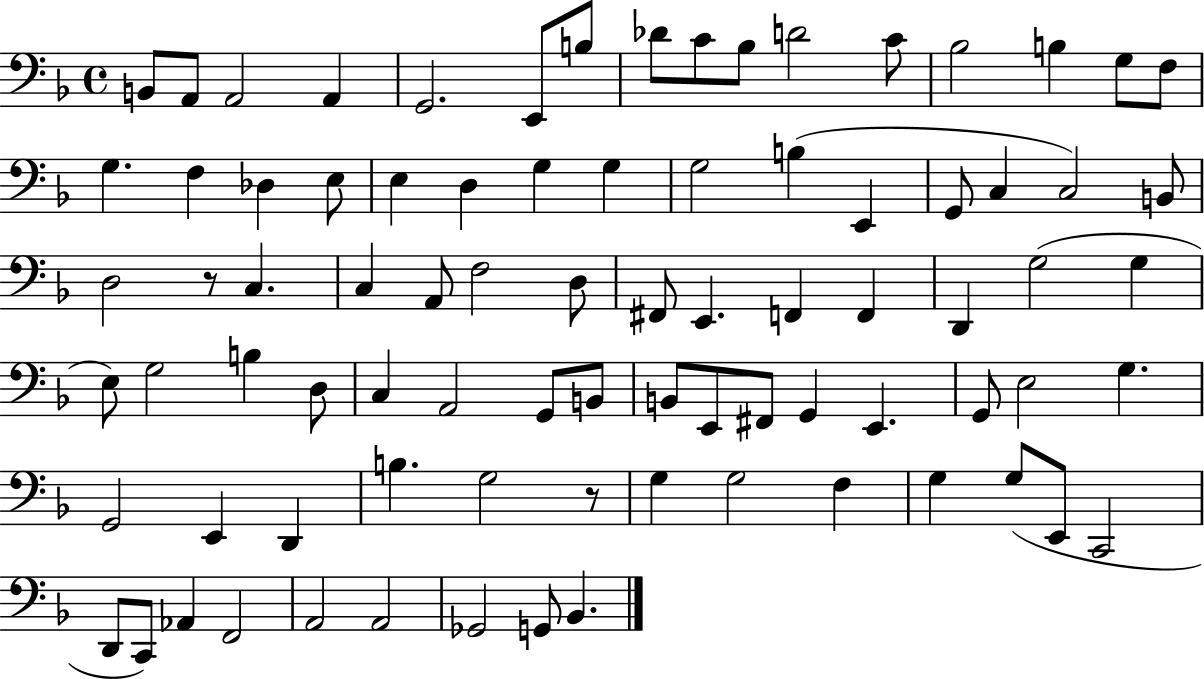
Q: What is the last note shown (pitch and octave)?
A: Bb2